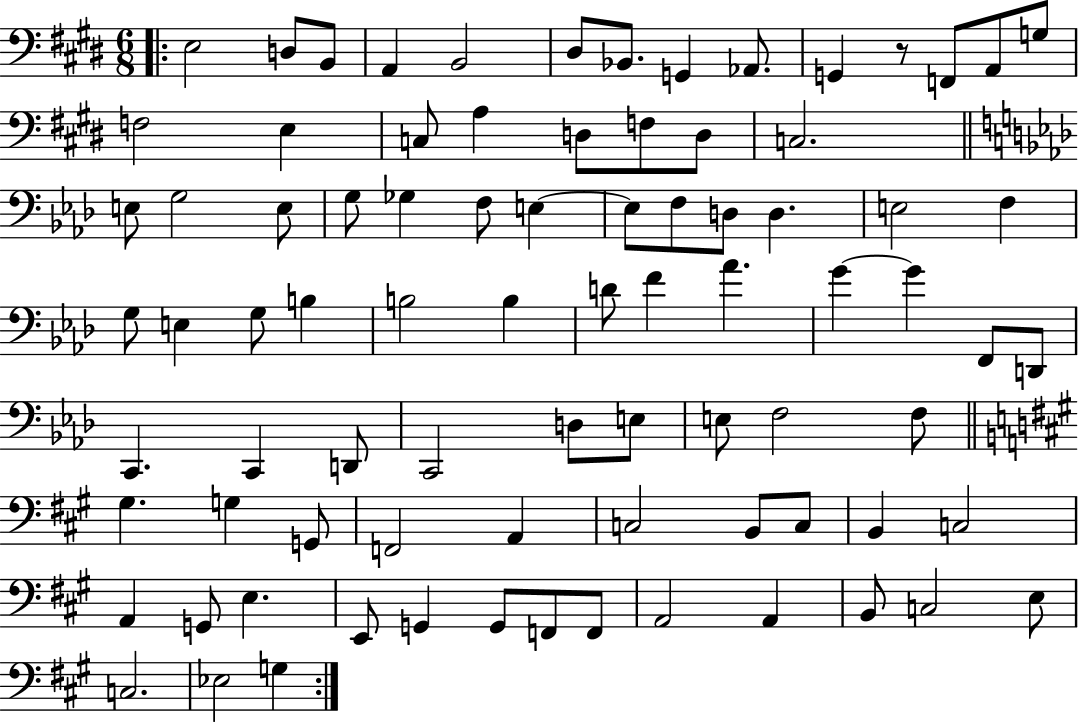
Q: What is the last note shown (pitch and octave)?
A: G3